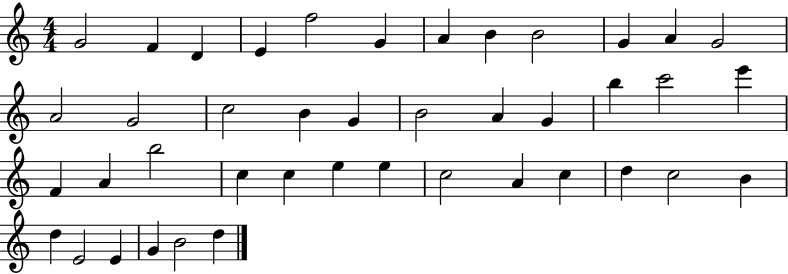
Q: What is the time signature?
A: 4/4